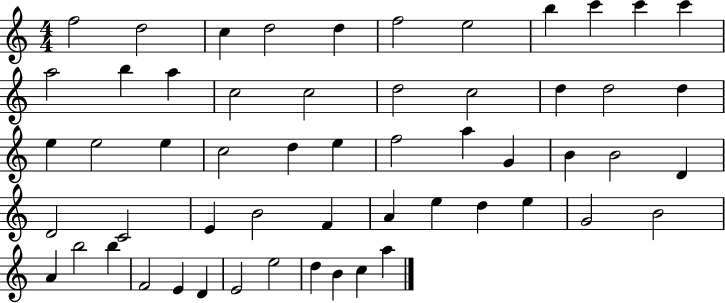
F5/h D5/h C5/q D5/h D5/q F5/h E5/h B5/q C6/q C6/q C6/q A5/h B5/q A5/q C5/h C5/h D5/h C5/h D5/q D5/h D5/q E5/q E5/h E5/q C5/h D5/q E5/q F5/h A5/q G4/q B4/q B4/h D4/q D4/h C4/h E4/q B4/h F4/q A4/q E5/q D5/q E5/q G4/h B4/h A4/q B5/h B5/q F4/h E4/q D4/q E4/h E5/h D5/q B4/q C5/q A5/q